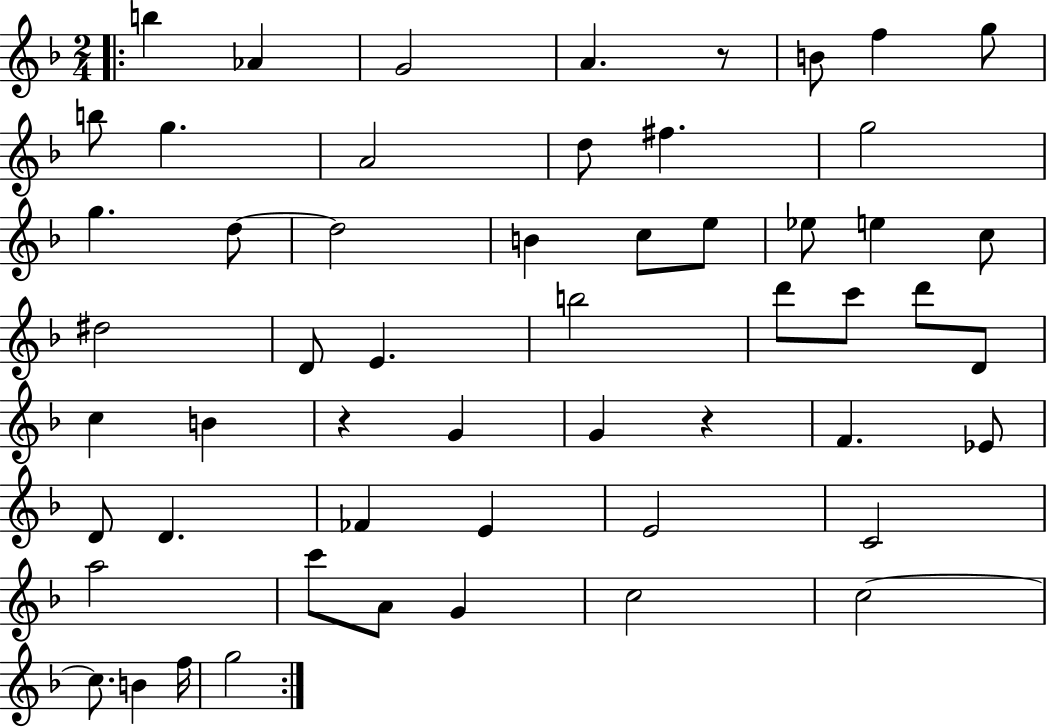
{
  \clef treble
  \numericTimeSignature
  \time 2/4
  \key f \major
  \repeat volta 2 { \bar ".|:" b''4 aes'4 | g'2 | a'4. r8 | b'8 f''4 g''8 | \break b''8 g''4. | a'2 | d''8 fis''4. | g''2 | \break g''4. d''8~ | d''2 | b'4 c''8 e''8 | ees''8 e''4 c''8 | \break dis''2 | d'8 e'4. | b''2 | d'''8 c'''8 d'''8 d'8 | \break c''4 b'4 | r4 g'4 | g'4 r4 | f'4. ees'8 | \break d'8 d'4. | fes'4 e'4 | e'2 | c'2 | \break a''2 | c'''8 a'8 g'4 | c''2 | c''2~ | \break c''8. b'4 f''16 | g''2 | }
}